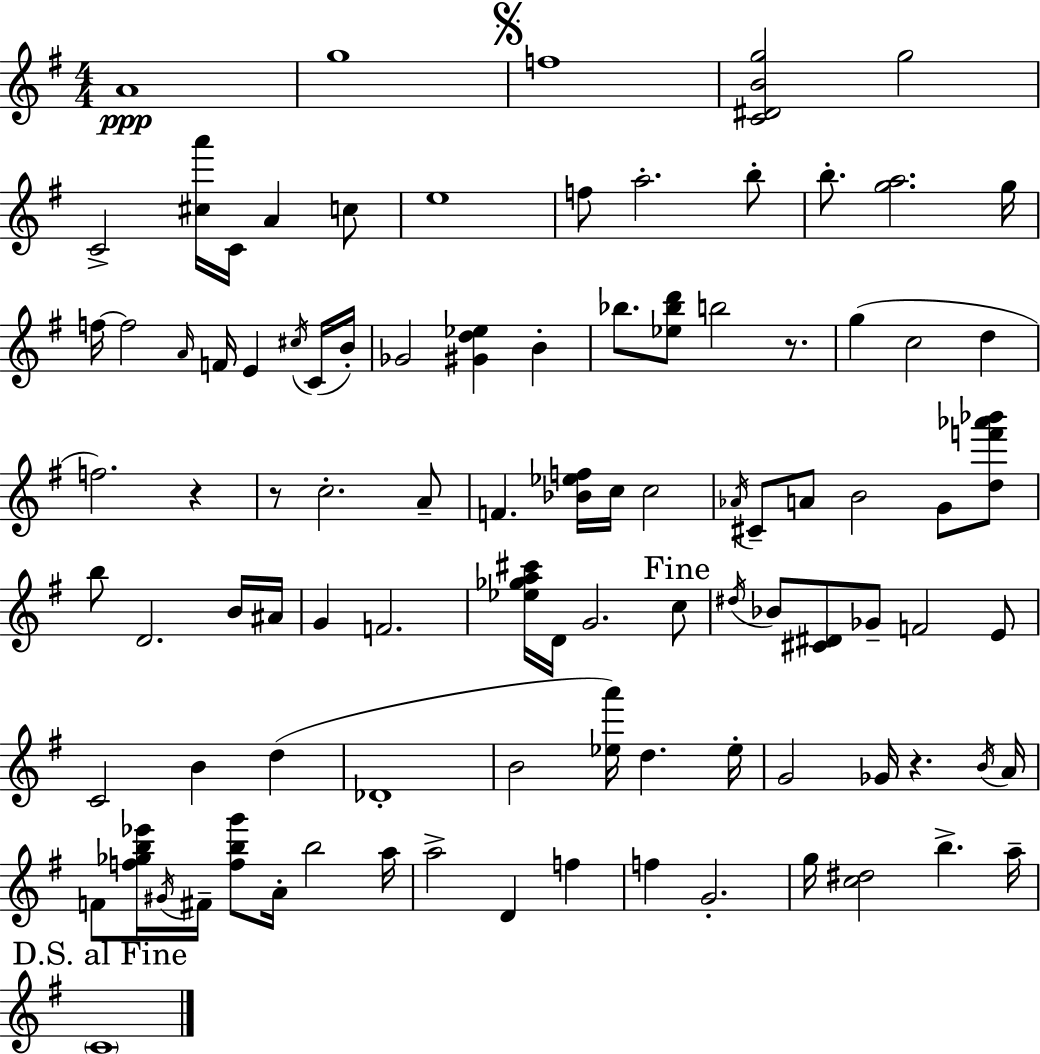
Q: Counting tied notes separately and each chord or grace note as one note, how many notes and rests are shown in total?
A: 97